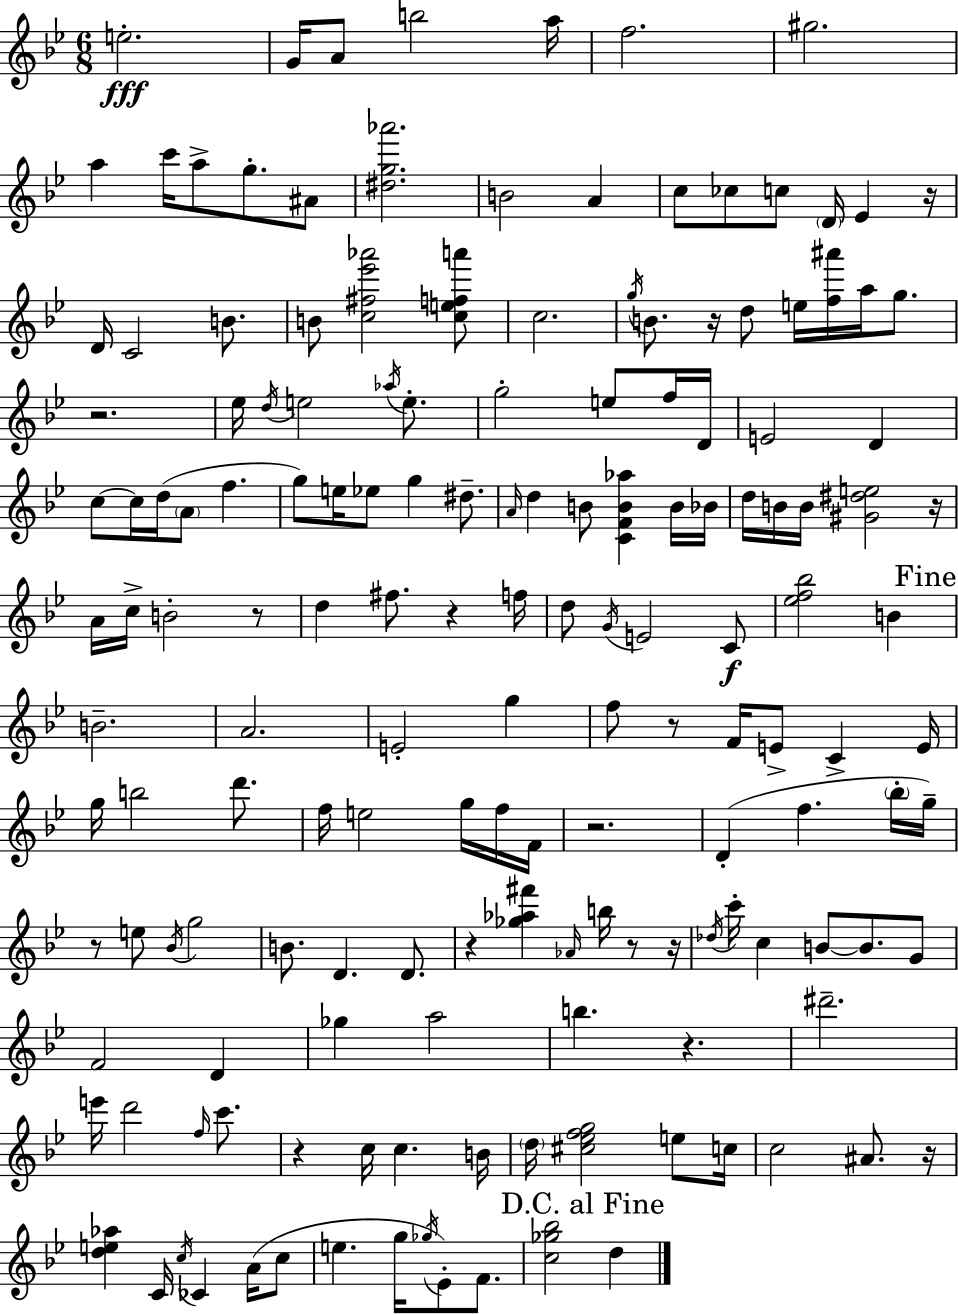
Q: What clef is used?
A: treble